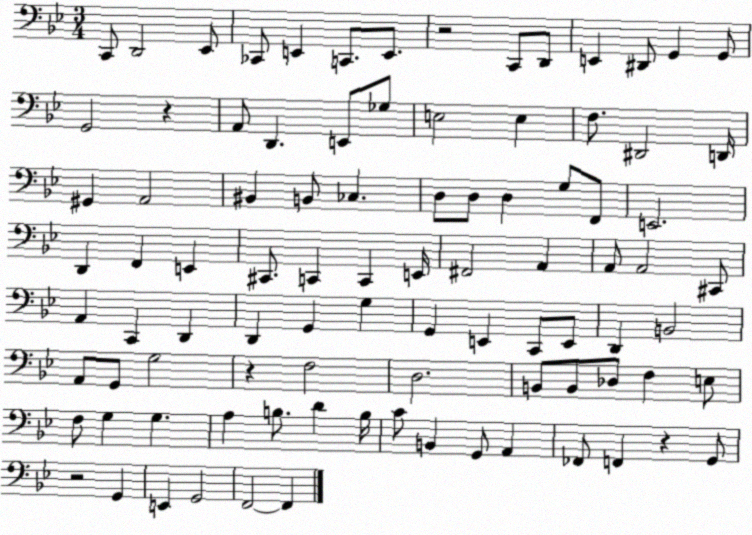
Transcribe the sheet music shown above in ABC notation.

X:1
T:
M:3/4
L:1/8
K:Bb clef=bass
C,, D,,4 E,, | _C,, =E,,2 =C,,3/2 =E,,3/2 | z4 C,, D,, | =E,,2 ^D,, G,,2 G,, |
G,,4 z2 | A,, D,,3 =E,, _G, | =E,4 =E,2 | F,3/2 ^D,,4 =D,,/2 |
^G,,2 A,,4 | ^B,,2 =B,, _C,3 | D, D, D,2 G, F,, | =E,,6 |
D,,2 F,,2 =E,,2 | ^C,,3/2 =C,,2 =C,,2 =E,,/2 | ^F,,4 A,,2 | A,, A,,4 ^C,, |
A,,2 C,,2 D,,2 | D,,2 G,,2 G,2 | G,,2 =E,,2 C,, =E,, | D,,2 =B,,4 |
A,, G,, G,4 | z2 F,4 | D,6 | =B,, =B,, _D, F,2 =E, |
F, G,2 G,3 | A,2 =B,3/2 D2 =B,/2 | C =B,,2 G,, A,,2 | _F,, =F,,2 z2 G,, |
z4 G,,2 | =E,,2 G,,4 | F,,4- F,,2 |]